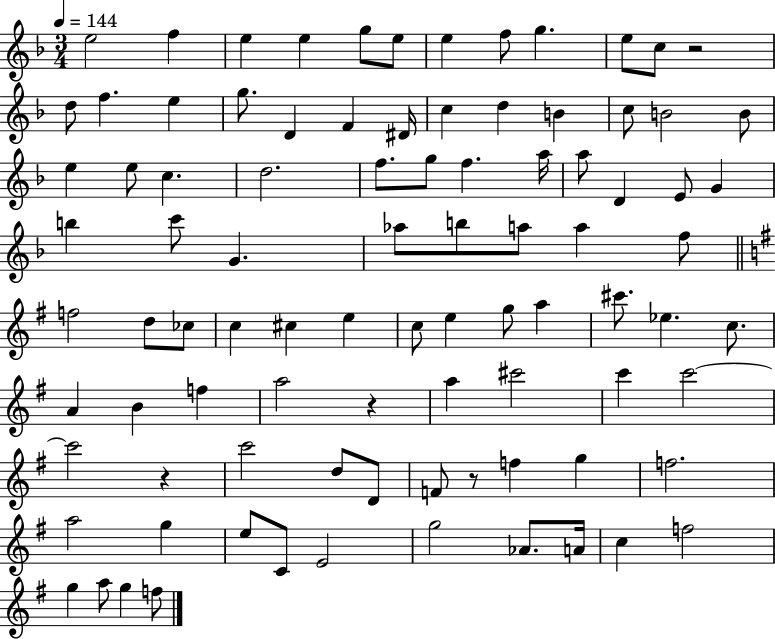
E5/h F5/q E5/q E5/q G5/e E5/e E5/q F5/e G5/q. E5/e C5/e R/h D5/e F5/q. E5/q G5/e. D4/q F4/q D#4/s C5/q D5/q B4/q C5/e B4/h B4/e E5/q E5/e C5/q. D5/h. F5/e. G5/e F5/q. A5/s A5/e D4/q E4/e G4/q B5/q C6/e G4/q. Ab5/e B5/e A5/e A5/q F5/e F5/h D5/e Cb5/e C5/q C#5/q E5/q C5/e E5/q G5/e A5/q C#6/e. Eb5/q. C5/e. A4/q B4/q F5/q A5/h R/q A5/q C#6/h C6/q C6/h C6/h R/q C6/h D5/e D4/e F4/e R/e F5/q G5/q F5/h. A5/h G5/q E5/e C4/e E4/h G5/h Ab4/e. A4/s C5/q F5/h G5/q A5/e G5/q F5/e